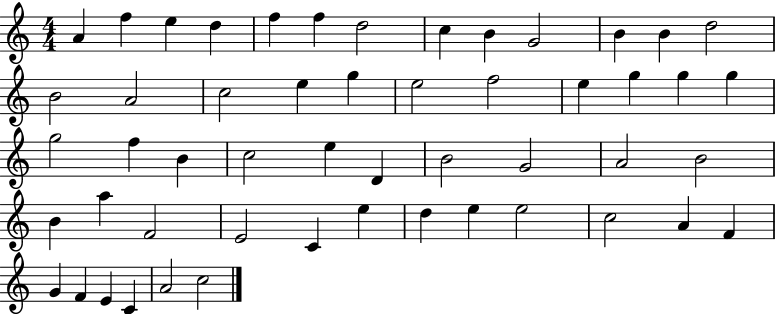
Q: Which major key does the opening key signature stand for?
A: C major